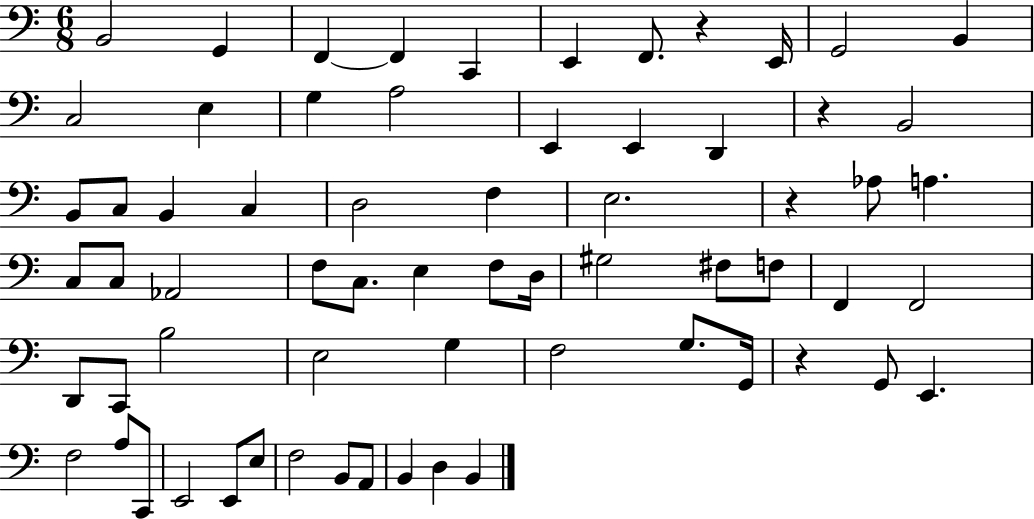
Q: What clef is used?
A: bass